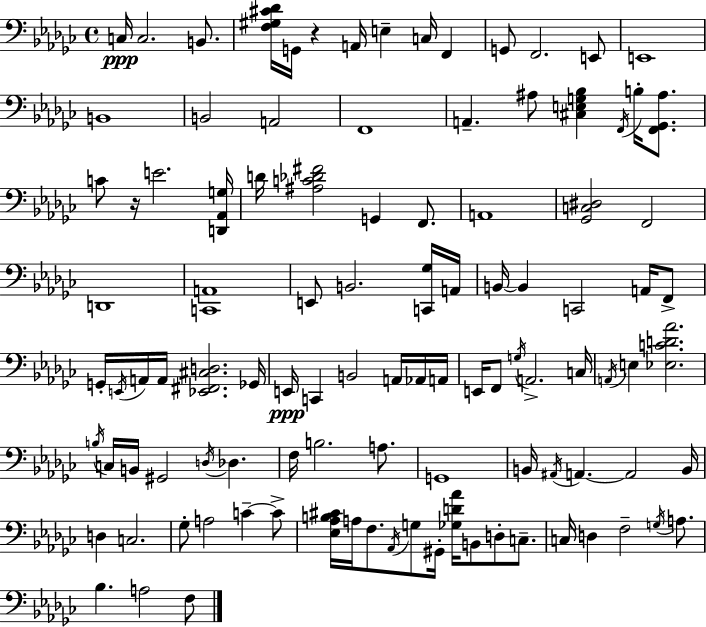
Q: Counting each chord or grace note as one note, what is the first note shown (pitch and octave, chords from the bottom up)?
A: C3